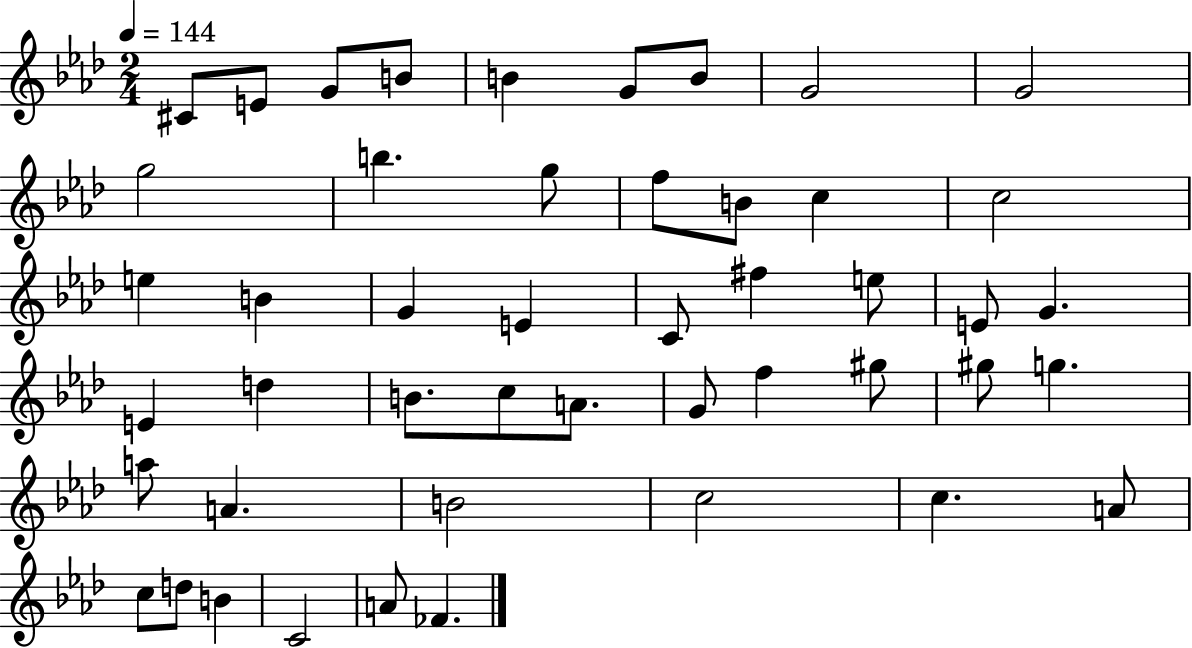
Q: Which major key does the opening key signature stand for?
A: Ab major